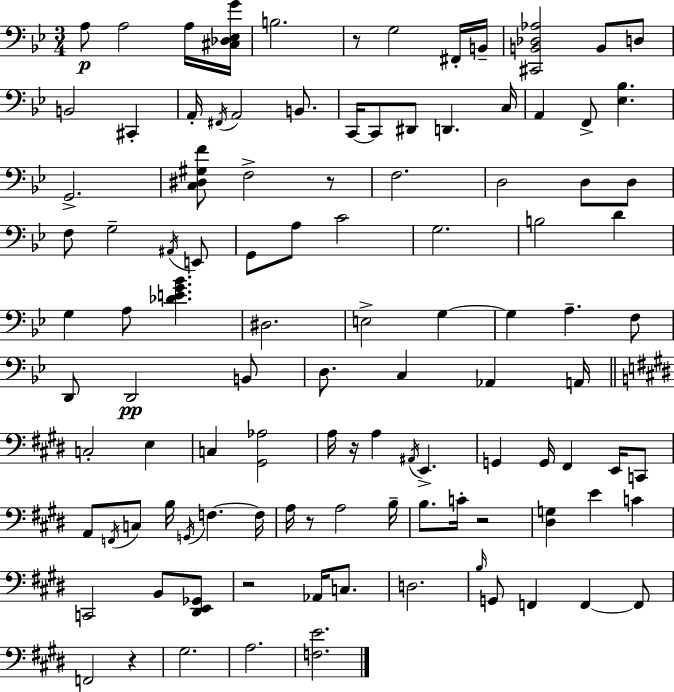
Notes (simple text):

A3/e A3/h A3/s [C#3,Db3,Eb3,G4]/s B3/h. R/e G3/h F#2/s B2/s [C#2,B2,Db3,Ab3]/h B2/e D3/e B2/h C#2/q A2/s {F#2/s} A2/h B2/e. C2/s C2/e D#2/e D2/q. C3/s A2/q F2/e [Eb3,Bb3]/q. G2/h. [C3,D#3,G#3,F4]/e F3/h R/e F3/h. D3/h D3/e D3/e F3/e G3/h {A#2/s} E2/e G2/e A3/e C4/h G3/h. B3/h D4/q G3/q A3/e [Db4,E4,G4,Bb4]/q. D#3/h. E3/h G3/q G3/q A3/q. F3/e D2/e D2/h B2/e D3/e. C3/q Ab2/q A2/s C3/h E3/q C3/q [G#2,Ab3]/h A3/s R/s A3/q {A#2/s} E2/q. G2/q G2/s F#2/q E2/s C2/e A2/e {F2/s} C3/e B3/s {G2/s} F3/q. F3/s A3/s R/e A3/h B3/s B3/e. C4/s R/h [D#3,G3]/q E4/q C4/q C2/h B2/e [D#2,E2,Gb2]/e R/h Ab2/s C3/e. D3/h. {B3/s} G2/e F2/q F2/q F2/e F2/h R/q G#3/h. A3/h. [F3,E4]/h.